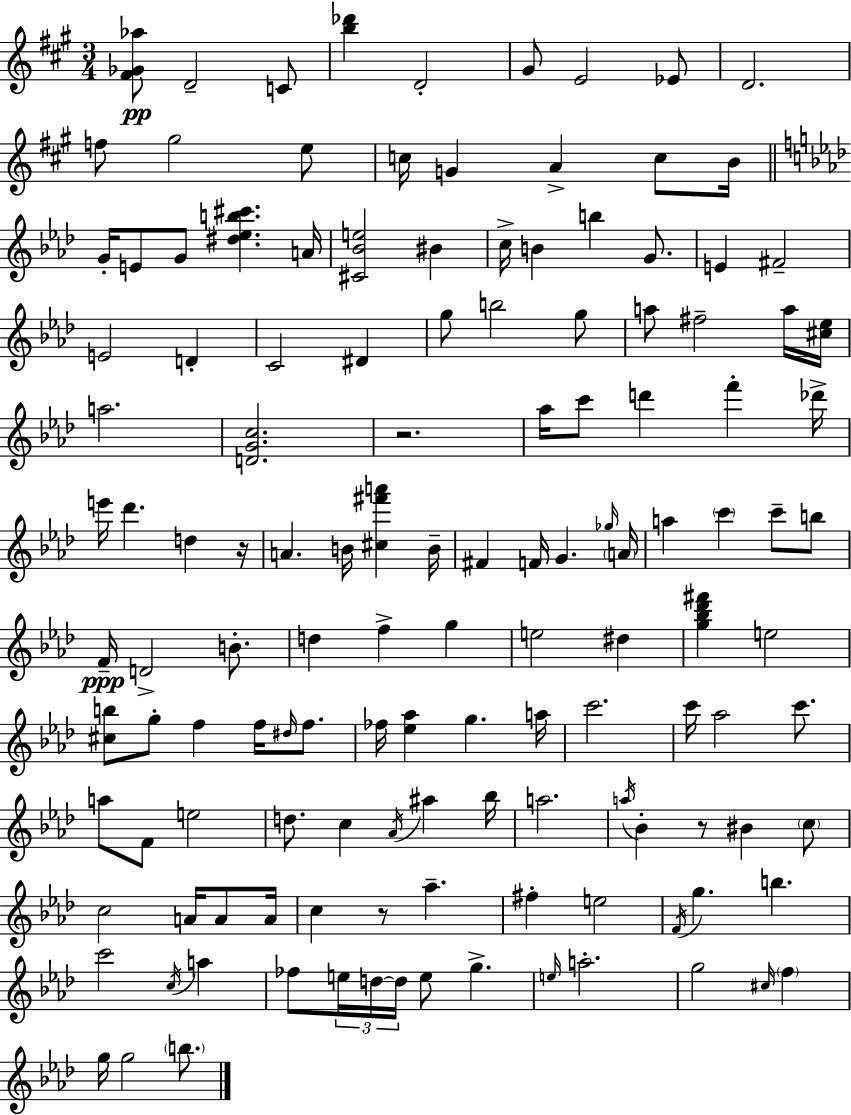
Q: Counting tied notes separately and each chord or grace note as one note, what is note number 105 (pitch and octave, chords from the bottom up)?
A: A4